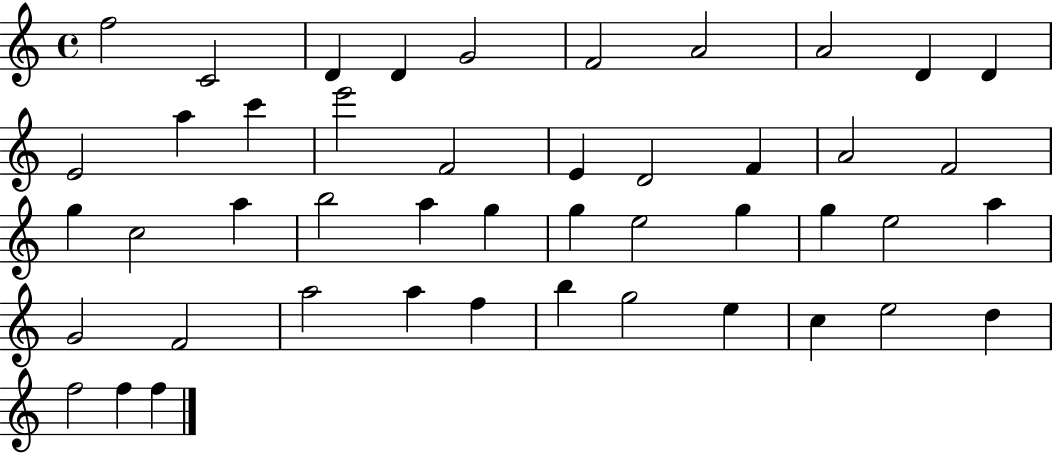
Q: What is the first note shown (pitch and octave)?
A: F5